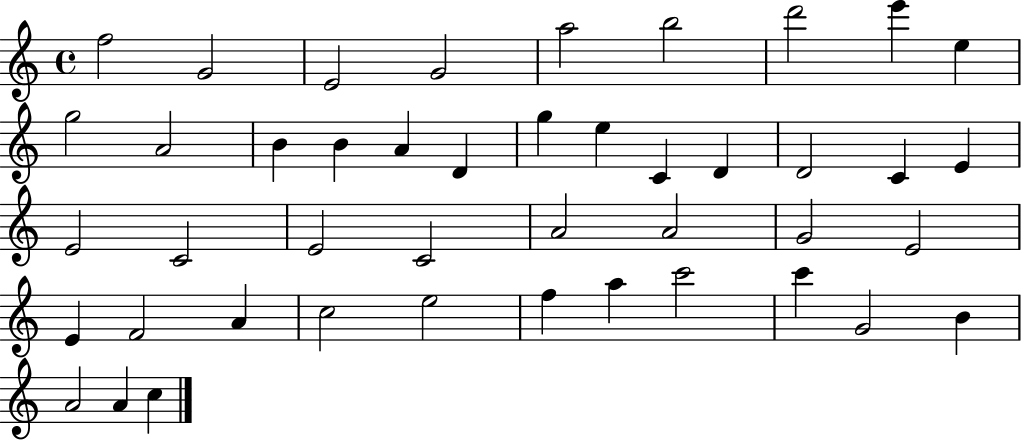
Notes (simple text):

F5/h G4/h E4/h G4/h A5/h B5/h D6/h E6/q E5/q G5/h A4/h B4/q B4/q A4/q D4/q G5/q E5/q C4/q D4/q D4/h C4/q E4/q E4/h C4/h E4/h C4/h A4/h A4/h G4/h E4/h E4/q F4/h A4/q C5/h E5/h F5/q A5/q C6/h C6/q G4/h B4/q A4/h A4/q C5/q